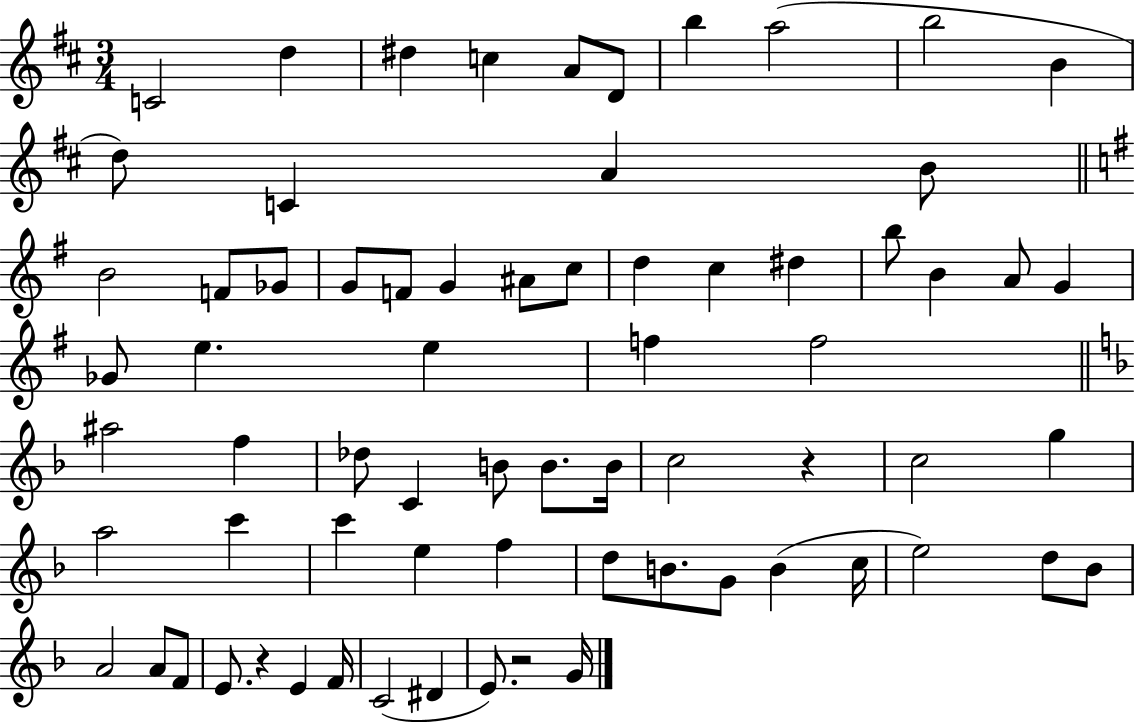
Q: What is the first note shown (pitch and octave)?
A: C4